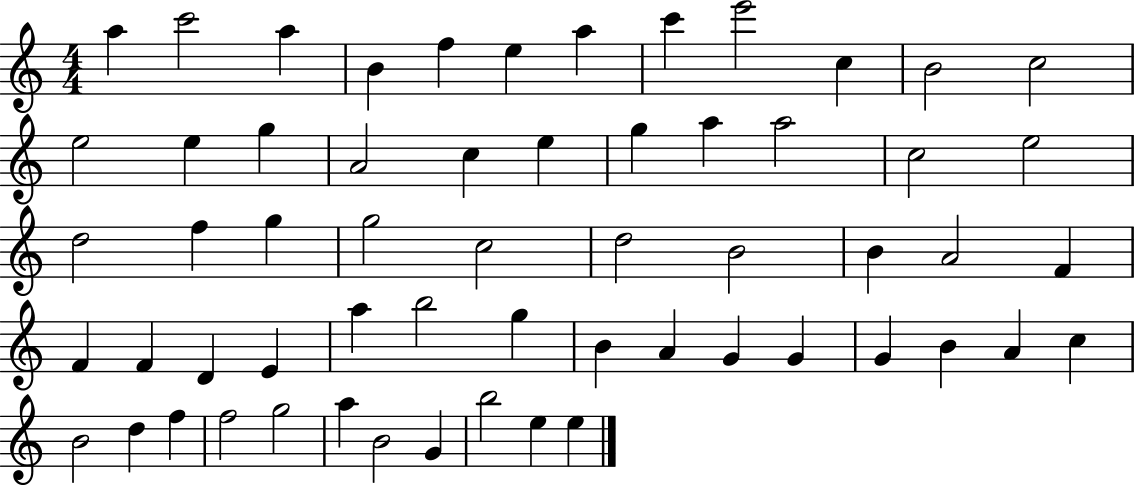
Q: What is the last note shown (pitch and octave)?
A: E5